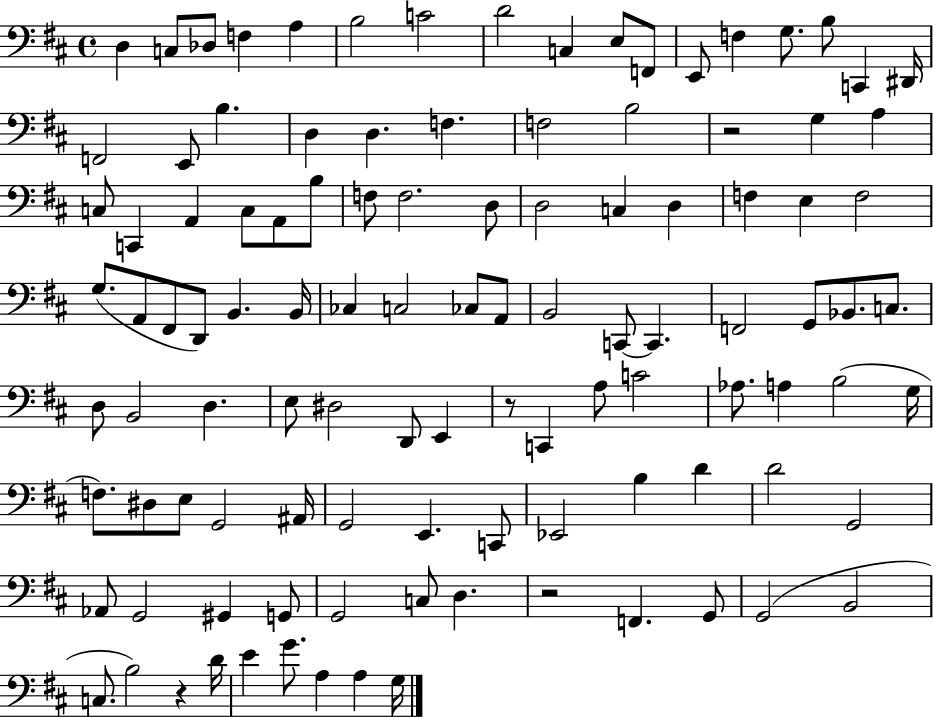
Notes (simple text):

D3/q C3/e Db3/e F3/q A3/q B3/h C4/h D4/h C3/q E3/e F2/e E2/e F3/q G3/e. B3/e C2/q D#2/s F2/h E2/e B3/q. D3/q D3/q. F3/q. F3/h B3/h R/h G3/q A3/q C3/e C2/q A2/q C3/e A2/e B3/e F3/e F3/h. D3/e D3/h C3/q D3/q F3/q E3/q F3/h G3/e. A2/e F#2/e D2/e B2/q. B2/s Cb3/q C3/h Cb3/e A2/e B2/h C2/e C2/q. F2/h G2/e Bb2/e. C3/e. D3/e B2/h D3/q. E3/e D#3/h D2/e E2/q R/e C2/q A3/e C4/h Ab3/e. A3/q B3/h G3/s F3/e. D#3/e E3/e G2/h A#2/s G2/h E2/q. C2/e Eb2/h B3/q D4/q D4/h G2/h Ab2/e G2/h G#2/q G2/e G2/h C3/e D3/q. R/h F2/q. G2/e G2/h B2/h C3/e. B3/h R/q D4/s E4/q G4/e. A3/q A3/q G3/s